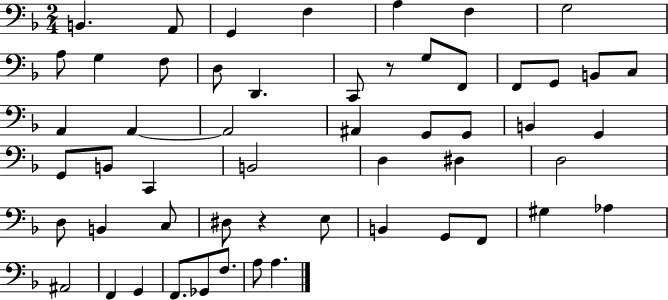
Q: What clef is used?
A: bass